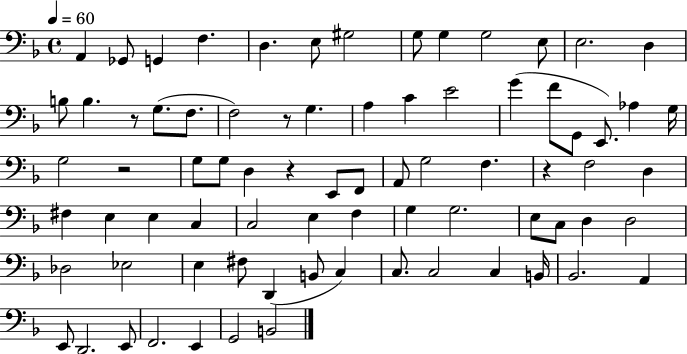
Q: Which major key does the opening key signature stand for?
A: F major